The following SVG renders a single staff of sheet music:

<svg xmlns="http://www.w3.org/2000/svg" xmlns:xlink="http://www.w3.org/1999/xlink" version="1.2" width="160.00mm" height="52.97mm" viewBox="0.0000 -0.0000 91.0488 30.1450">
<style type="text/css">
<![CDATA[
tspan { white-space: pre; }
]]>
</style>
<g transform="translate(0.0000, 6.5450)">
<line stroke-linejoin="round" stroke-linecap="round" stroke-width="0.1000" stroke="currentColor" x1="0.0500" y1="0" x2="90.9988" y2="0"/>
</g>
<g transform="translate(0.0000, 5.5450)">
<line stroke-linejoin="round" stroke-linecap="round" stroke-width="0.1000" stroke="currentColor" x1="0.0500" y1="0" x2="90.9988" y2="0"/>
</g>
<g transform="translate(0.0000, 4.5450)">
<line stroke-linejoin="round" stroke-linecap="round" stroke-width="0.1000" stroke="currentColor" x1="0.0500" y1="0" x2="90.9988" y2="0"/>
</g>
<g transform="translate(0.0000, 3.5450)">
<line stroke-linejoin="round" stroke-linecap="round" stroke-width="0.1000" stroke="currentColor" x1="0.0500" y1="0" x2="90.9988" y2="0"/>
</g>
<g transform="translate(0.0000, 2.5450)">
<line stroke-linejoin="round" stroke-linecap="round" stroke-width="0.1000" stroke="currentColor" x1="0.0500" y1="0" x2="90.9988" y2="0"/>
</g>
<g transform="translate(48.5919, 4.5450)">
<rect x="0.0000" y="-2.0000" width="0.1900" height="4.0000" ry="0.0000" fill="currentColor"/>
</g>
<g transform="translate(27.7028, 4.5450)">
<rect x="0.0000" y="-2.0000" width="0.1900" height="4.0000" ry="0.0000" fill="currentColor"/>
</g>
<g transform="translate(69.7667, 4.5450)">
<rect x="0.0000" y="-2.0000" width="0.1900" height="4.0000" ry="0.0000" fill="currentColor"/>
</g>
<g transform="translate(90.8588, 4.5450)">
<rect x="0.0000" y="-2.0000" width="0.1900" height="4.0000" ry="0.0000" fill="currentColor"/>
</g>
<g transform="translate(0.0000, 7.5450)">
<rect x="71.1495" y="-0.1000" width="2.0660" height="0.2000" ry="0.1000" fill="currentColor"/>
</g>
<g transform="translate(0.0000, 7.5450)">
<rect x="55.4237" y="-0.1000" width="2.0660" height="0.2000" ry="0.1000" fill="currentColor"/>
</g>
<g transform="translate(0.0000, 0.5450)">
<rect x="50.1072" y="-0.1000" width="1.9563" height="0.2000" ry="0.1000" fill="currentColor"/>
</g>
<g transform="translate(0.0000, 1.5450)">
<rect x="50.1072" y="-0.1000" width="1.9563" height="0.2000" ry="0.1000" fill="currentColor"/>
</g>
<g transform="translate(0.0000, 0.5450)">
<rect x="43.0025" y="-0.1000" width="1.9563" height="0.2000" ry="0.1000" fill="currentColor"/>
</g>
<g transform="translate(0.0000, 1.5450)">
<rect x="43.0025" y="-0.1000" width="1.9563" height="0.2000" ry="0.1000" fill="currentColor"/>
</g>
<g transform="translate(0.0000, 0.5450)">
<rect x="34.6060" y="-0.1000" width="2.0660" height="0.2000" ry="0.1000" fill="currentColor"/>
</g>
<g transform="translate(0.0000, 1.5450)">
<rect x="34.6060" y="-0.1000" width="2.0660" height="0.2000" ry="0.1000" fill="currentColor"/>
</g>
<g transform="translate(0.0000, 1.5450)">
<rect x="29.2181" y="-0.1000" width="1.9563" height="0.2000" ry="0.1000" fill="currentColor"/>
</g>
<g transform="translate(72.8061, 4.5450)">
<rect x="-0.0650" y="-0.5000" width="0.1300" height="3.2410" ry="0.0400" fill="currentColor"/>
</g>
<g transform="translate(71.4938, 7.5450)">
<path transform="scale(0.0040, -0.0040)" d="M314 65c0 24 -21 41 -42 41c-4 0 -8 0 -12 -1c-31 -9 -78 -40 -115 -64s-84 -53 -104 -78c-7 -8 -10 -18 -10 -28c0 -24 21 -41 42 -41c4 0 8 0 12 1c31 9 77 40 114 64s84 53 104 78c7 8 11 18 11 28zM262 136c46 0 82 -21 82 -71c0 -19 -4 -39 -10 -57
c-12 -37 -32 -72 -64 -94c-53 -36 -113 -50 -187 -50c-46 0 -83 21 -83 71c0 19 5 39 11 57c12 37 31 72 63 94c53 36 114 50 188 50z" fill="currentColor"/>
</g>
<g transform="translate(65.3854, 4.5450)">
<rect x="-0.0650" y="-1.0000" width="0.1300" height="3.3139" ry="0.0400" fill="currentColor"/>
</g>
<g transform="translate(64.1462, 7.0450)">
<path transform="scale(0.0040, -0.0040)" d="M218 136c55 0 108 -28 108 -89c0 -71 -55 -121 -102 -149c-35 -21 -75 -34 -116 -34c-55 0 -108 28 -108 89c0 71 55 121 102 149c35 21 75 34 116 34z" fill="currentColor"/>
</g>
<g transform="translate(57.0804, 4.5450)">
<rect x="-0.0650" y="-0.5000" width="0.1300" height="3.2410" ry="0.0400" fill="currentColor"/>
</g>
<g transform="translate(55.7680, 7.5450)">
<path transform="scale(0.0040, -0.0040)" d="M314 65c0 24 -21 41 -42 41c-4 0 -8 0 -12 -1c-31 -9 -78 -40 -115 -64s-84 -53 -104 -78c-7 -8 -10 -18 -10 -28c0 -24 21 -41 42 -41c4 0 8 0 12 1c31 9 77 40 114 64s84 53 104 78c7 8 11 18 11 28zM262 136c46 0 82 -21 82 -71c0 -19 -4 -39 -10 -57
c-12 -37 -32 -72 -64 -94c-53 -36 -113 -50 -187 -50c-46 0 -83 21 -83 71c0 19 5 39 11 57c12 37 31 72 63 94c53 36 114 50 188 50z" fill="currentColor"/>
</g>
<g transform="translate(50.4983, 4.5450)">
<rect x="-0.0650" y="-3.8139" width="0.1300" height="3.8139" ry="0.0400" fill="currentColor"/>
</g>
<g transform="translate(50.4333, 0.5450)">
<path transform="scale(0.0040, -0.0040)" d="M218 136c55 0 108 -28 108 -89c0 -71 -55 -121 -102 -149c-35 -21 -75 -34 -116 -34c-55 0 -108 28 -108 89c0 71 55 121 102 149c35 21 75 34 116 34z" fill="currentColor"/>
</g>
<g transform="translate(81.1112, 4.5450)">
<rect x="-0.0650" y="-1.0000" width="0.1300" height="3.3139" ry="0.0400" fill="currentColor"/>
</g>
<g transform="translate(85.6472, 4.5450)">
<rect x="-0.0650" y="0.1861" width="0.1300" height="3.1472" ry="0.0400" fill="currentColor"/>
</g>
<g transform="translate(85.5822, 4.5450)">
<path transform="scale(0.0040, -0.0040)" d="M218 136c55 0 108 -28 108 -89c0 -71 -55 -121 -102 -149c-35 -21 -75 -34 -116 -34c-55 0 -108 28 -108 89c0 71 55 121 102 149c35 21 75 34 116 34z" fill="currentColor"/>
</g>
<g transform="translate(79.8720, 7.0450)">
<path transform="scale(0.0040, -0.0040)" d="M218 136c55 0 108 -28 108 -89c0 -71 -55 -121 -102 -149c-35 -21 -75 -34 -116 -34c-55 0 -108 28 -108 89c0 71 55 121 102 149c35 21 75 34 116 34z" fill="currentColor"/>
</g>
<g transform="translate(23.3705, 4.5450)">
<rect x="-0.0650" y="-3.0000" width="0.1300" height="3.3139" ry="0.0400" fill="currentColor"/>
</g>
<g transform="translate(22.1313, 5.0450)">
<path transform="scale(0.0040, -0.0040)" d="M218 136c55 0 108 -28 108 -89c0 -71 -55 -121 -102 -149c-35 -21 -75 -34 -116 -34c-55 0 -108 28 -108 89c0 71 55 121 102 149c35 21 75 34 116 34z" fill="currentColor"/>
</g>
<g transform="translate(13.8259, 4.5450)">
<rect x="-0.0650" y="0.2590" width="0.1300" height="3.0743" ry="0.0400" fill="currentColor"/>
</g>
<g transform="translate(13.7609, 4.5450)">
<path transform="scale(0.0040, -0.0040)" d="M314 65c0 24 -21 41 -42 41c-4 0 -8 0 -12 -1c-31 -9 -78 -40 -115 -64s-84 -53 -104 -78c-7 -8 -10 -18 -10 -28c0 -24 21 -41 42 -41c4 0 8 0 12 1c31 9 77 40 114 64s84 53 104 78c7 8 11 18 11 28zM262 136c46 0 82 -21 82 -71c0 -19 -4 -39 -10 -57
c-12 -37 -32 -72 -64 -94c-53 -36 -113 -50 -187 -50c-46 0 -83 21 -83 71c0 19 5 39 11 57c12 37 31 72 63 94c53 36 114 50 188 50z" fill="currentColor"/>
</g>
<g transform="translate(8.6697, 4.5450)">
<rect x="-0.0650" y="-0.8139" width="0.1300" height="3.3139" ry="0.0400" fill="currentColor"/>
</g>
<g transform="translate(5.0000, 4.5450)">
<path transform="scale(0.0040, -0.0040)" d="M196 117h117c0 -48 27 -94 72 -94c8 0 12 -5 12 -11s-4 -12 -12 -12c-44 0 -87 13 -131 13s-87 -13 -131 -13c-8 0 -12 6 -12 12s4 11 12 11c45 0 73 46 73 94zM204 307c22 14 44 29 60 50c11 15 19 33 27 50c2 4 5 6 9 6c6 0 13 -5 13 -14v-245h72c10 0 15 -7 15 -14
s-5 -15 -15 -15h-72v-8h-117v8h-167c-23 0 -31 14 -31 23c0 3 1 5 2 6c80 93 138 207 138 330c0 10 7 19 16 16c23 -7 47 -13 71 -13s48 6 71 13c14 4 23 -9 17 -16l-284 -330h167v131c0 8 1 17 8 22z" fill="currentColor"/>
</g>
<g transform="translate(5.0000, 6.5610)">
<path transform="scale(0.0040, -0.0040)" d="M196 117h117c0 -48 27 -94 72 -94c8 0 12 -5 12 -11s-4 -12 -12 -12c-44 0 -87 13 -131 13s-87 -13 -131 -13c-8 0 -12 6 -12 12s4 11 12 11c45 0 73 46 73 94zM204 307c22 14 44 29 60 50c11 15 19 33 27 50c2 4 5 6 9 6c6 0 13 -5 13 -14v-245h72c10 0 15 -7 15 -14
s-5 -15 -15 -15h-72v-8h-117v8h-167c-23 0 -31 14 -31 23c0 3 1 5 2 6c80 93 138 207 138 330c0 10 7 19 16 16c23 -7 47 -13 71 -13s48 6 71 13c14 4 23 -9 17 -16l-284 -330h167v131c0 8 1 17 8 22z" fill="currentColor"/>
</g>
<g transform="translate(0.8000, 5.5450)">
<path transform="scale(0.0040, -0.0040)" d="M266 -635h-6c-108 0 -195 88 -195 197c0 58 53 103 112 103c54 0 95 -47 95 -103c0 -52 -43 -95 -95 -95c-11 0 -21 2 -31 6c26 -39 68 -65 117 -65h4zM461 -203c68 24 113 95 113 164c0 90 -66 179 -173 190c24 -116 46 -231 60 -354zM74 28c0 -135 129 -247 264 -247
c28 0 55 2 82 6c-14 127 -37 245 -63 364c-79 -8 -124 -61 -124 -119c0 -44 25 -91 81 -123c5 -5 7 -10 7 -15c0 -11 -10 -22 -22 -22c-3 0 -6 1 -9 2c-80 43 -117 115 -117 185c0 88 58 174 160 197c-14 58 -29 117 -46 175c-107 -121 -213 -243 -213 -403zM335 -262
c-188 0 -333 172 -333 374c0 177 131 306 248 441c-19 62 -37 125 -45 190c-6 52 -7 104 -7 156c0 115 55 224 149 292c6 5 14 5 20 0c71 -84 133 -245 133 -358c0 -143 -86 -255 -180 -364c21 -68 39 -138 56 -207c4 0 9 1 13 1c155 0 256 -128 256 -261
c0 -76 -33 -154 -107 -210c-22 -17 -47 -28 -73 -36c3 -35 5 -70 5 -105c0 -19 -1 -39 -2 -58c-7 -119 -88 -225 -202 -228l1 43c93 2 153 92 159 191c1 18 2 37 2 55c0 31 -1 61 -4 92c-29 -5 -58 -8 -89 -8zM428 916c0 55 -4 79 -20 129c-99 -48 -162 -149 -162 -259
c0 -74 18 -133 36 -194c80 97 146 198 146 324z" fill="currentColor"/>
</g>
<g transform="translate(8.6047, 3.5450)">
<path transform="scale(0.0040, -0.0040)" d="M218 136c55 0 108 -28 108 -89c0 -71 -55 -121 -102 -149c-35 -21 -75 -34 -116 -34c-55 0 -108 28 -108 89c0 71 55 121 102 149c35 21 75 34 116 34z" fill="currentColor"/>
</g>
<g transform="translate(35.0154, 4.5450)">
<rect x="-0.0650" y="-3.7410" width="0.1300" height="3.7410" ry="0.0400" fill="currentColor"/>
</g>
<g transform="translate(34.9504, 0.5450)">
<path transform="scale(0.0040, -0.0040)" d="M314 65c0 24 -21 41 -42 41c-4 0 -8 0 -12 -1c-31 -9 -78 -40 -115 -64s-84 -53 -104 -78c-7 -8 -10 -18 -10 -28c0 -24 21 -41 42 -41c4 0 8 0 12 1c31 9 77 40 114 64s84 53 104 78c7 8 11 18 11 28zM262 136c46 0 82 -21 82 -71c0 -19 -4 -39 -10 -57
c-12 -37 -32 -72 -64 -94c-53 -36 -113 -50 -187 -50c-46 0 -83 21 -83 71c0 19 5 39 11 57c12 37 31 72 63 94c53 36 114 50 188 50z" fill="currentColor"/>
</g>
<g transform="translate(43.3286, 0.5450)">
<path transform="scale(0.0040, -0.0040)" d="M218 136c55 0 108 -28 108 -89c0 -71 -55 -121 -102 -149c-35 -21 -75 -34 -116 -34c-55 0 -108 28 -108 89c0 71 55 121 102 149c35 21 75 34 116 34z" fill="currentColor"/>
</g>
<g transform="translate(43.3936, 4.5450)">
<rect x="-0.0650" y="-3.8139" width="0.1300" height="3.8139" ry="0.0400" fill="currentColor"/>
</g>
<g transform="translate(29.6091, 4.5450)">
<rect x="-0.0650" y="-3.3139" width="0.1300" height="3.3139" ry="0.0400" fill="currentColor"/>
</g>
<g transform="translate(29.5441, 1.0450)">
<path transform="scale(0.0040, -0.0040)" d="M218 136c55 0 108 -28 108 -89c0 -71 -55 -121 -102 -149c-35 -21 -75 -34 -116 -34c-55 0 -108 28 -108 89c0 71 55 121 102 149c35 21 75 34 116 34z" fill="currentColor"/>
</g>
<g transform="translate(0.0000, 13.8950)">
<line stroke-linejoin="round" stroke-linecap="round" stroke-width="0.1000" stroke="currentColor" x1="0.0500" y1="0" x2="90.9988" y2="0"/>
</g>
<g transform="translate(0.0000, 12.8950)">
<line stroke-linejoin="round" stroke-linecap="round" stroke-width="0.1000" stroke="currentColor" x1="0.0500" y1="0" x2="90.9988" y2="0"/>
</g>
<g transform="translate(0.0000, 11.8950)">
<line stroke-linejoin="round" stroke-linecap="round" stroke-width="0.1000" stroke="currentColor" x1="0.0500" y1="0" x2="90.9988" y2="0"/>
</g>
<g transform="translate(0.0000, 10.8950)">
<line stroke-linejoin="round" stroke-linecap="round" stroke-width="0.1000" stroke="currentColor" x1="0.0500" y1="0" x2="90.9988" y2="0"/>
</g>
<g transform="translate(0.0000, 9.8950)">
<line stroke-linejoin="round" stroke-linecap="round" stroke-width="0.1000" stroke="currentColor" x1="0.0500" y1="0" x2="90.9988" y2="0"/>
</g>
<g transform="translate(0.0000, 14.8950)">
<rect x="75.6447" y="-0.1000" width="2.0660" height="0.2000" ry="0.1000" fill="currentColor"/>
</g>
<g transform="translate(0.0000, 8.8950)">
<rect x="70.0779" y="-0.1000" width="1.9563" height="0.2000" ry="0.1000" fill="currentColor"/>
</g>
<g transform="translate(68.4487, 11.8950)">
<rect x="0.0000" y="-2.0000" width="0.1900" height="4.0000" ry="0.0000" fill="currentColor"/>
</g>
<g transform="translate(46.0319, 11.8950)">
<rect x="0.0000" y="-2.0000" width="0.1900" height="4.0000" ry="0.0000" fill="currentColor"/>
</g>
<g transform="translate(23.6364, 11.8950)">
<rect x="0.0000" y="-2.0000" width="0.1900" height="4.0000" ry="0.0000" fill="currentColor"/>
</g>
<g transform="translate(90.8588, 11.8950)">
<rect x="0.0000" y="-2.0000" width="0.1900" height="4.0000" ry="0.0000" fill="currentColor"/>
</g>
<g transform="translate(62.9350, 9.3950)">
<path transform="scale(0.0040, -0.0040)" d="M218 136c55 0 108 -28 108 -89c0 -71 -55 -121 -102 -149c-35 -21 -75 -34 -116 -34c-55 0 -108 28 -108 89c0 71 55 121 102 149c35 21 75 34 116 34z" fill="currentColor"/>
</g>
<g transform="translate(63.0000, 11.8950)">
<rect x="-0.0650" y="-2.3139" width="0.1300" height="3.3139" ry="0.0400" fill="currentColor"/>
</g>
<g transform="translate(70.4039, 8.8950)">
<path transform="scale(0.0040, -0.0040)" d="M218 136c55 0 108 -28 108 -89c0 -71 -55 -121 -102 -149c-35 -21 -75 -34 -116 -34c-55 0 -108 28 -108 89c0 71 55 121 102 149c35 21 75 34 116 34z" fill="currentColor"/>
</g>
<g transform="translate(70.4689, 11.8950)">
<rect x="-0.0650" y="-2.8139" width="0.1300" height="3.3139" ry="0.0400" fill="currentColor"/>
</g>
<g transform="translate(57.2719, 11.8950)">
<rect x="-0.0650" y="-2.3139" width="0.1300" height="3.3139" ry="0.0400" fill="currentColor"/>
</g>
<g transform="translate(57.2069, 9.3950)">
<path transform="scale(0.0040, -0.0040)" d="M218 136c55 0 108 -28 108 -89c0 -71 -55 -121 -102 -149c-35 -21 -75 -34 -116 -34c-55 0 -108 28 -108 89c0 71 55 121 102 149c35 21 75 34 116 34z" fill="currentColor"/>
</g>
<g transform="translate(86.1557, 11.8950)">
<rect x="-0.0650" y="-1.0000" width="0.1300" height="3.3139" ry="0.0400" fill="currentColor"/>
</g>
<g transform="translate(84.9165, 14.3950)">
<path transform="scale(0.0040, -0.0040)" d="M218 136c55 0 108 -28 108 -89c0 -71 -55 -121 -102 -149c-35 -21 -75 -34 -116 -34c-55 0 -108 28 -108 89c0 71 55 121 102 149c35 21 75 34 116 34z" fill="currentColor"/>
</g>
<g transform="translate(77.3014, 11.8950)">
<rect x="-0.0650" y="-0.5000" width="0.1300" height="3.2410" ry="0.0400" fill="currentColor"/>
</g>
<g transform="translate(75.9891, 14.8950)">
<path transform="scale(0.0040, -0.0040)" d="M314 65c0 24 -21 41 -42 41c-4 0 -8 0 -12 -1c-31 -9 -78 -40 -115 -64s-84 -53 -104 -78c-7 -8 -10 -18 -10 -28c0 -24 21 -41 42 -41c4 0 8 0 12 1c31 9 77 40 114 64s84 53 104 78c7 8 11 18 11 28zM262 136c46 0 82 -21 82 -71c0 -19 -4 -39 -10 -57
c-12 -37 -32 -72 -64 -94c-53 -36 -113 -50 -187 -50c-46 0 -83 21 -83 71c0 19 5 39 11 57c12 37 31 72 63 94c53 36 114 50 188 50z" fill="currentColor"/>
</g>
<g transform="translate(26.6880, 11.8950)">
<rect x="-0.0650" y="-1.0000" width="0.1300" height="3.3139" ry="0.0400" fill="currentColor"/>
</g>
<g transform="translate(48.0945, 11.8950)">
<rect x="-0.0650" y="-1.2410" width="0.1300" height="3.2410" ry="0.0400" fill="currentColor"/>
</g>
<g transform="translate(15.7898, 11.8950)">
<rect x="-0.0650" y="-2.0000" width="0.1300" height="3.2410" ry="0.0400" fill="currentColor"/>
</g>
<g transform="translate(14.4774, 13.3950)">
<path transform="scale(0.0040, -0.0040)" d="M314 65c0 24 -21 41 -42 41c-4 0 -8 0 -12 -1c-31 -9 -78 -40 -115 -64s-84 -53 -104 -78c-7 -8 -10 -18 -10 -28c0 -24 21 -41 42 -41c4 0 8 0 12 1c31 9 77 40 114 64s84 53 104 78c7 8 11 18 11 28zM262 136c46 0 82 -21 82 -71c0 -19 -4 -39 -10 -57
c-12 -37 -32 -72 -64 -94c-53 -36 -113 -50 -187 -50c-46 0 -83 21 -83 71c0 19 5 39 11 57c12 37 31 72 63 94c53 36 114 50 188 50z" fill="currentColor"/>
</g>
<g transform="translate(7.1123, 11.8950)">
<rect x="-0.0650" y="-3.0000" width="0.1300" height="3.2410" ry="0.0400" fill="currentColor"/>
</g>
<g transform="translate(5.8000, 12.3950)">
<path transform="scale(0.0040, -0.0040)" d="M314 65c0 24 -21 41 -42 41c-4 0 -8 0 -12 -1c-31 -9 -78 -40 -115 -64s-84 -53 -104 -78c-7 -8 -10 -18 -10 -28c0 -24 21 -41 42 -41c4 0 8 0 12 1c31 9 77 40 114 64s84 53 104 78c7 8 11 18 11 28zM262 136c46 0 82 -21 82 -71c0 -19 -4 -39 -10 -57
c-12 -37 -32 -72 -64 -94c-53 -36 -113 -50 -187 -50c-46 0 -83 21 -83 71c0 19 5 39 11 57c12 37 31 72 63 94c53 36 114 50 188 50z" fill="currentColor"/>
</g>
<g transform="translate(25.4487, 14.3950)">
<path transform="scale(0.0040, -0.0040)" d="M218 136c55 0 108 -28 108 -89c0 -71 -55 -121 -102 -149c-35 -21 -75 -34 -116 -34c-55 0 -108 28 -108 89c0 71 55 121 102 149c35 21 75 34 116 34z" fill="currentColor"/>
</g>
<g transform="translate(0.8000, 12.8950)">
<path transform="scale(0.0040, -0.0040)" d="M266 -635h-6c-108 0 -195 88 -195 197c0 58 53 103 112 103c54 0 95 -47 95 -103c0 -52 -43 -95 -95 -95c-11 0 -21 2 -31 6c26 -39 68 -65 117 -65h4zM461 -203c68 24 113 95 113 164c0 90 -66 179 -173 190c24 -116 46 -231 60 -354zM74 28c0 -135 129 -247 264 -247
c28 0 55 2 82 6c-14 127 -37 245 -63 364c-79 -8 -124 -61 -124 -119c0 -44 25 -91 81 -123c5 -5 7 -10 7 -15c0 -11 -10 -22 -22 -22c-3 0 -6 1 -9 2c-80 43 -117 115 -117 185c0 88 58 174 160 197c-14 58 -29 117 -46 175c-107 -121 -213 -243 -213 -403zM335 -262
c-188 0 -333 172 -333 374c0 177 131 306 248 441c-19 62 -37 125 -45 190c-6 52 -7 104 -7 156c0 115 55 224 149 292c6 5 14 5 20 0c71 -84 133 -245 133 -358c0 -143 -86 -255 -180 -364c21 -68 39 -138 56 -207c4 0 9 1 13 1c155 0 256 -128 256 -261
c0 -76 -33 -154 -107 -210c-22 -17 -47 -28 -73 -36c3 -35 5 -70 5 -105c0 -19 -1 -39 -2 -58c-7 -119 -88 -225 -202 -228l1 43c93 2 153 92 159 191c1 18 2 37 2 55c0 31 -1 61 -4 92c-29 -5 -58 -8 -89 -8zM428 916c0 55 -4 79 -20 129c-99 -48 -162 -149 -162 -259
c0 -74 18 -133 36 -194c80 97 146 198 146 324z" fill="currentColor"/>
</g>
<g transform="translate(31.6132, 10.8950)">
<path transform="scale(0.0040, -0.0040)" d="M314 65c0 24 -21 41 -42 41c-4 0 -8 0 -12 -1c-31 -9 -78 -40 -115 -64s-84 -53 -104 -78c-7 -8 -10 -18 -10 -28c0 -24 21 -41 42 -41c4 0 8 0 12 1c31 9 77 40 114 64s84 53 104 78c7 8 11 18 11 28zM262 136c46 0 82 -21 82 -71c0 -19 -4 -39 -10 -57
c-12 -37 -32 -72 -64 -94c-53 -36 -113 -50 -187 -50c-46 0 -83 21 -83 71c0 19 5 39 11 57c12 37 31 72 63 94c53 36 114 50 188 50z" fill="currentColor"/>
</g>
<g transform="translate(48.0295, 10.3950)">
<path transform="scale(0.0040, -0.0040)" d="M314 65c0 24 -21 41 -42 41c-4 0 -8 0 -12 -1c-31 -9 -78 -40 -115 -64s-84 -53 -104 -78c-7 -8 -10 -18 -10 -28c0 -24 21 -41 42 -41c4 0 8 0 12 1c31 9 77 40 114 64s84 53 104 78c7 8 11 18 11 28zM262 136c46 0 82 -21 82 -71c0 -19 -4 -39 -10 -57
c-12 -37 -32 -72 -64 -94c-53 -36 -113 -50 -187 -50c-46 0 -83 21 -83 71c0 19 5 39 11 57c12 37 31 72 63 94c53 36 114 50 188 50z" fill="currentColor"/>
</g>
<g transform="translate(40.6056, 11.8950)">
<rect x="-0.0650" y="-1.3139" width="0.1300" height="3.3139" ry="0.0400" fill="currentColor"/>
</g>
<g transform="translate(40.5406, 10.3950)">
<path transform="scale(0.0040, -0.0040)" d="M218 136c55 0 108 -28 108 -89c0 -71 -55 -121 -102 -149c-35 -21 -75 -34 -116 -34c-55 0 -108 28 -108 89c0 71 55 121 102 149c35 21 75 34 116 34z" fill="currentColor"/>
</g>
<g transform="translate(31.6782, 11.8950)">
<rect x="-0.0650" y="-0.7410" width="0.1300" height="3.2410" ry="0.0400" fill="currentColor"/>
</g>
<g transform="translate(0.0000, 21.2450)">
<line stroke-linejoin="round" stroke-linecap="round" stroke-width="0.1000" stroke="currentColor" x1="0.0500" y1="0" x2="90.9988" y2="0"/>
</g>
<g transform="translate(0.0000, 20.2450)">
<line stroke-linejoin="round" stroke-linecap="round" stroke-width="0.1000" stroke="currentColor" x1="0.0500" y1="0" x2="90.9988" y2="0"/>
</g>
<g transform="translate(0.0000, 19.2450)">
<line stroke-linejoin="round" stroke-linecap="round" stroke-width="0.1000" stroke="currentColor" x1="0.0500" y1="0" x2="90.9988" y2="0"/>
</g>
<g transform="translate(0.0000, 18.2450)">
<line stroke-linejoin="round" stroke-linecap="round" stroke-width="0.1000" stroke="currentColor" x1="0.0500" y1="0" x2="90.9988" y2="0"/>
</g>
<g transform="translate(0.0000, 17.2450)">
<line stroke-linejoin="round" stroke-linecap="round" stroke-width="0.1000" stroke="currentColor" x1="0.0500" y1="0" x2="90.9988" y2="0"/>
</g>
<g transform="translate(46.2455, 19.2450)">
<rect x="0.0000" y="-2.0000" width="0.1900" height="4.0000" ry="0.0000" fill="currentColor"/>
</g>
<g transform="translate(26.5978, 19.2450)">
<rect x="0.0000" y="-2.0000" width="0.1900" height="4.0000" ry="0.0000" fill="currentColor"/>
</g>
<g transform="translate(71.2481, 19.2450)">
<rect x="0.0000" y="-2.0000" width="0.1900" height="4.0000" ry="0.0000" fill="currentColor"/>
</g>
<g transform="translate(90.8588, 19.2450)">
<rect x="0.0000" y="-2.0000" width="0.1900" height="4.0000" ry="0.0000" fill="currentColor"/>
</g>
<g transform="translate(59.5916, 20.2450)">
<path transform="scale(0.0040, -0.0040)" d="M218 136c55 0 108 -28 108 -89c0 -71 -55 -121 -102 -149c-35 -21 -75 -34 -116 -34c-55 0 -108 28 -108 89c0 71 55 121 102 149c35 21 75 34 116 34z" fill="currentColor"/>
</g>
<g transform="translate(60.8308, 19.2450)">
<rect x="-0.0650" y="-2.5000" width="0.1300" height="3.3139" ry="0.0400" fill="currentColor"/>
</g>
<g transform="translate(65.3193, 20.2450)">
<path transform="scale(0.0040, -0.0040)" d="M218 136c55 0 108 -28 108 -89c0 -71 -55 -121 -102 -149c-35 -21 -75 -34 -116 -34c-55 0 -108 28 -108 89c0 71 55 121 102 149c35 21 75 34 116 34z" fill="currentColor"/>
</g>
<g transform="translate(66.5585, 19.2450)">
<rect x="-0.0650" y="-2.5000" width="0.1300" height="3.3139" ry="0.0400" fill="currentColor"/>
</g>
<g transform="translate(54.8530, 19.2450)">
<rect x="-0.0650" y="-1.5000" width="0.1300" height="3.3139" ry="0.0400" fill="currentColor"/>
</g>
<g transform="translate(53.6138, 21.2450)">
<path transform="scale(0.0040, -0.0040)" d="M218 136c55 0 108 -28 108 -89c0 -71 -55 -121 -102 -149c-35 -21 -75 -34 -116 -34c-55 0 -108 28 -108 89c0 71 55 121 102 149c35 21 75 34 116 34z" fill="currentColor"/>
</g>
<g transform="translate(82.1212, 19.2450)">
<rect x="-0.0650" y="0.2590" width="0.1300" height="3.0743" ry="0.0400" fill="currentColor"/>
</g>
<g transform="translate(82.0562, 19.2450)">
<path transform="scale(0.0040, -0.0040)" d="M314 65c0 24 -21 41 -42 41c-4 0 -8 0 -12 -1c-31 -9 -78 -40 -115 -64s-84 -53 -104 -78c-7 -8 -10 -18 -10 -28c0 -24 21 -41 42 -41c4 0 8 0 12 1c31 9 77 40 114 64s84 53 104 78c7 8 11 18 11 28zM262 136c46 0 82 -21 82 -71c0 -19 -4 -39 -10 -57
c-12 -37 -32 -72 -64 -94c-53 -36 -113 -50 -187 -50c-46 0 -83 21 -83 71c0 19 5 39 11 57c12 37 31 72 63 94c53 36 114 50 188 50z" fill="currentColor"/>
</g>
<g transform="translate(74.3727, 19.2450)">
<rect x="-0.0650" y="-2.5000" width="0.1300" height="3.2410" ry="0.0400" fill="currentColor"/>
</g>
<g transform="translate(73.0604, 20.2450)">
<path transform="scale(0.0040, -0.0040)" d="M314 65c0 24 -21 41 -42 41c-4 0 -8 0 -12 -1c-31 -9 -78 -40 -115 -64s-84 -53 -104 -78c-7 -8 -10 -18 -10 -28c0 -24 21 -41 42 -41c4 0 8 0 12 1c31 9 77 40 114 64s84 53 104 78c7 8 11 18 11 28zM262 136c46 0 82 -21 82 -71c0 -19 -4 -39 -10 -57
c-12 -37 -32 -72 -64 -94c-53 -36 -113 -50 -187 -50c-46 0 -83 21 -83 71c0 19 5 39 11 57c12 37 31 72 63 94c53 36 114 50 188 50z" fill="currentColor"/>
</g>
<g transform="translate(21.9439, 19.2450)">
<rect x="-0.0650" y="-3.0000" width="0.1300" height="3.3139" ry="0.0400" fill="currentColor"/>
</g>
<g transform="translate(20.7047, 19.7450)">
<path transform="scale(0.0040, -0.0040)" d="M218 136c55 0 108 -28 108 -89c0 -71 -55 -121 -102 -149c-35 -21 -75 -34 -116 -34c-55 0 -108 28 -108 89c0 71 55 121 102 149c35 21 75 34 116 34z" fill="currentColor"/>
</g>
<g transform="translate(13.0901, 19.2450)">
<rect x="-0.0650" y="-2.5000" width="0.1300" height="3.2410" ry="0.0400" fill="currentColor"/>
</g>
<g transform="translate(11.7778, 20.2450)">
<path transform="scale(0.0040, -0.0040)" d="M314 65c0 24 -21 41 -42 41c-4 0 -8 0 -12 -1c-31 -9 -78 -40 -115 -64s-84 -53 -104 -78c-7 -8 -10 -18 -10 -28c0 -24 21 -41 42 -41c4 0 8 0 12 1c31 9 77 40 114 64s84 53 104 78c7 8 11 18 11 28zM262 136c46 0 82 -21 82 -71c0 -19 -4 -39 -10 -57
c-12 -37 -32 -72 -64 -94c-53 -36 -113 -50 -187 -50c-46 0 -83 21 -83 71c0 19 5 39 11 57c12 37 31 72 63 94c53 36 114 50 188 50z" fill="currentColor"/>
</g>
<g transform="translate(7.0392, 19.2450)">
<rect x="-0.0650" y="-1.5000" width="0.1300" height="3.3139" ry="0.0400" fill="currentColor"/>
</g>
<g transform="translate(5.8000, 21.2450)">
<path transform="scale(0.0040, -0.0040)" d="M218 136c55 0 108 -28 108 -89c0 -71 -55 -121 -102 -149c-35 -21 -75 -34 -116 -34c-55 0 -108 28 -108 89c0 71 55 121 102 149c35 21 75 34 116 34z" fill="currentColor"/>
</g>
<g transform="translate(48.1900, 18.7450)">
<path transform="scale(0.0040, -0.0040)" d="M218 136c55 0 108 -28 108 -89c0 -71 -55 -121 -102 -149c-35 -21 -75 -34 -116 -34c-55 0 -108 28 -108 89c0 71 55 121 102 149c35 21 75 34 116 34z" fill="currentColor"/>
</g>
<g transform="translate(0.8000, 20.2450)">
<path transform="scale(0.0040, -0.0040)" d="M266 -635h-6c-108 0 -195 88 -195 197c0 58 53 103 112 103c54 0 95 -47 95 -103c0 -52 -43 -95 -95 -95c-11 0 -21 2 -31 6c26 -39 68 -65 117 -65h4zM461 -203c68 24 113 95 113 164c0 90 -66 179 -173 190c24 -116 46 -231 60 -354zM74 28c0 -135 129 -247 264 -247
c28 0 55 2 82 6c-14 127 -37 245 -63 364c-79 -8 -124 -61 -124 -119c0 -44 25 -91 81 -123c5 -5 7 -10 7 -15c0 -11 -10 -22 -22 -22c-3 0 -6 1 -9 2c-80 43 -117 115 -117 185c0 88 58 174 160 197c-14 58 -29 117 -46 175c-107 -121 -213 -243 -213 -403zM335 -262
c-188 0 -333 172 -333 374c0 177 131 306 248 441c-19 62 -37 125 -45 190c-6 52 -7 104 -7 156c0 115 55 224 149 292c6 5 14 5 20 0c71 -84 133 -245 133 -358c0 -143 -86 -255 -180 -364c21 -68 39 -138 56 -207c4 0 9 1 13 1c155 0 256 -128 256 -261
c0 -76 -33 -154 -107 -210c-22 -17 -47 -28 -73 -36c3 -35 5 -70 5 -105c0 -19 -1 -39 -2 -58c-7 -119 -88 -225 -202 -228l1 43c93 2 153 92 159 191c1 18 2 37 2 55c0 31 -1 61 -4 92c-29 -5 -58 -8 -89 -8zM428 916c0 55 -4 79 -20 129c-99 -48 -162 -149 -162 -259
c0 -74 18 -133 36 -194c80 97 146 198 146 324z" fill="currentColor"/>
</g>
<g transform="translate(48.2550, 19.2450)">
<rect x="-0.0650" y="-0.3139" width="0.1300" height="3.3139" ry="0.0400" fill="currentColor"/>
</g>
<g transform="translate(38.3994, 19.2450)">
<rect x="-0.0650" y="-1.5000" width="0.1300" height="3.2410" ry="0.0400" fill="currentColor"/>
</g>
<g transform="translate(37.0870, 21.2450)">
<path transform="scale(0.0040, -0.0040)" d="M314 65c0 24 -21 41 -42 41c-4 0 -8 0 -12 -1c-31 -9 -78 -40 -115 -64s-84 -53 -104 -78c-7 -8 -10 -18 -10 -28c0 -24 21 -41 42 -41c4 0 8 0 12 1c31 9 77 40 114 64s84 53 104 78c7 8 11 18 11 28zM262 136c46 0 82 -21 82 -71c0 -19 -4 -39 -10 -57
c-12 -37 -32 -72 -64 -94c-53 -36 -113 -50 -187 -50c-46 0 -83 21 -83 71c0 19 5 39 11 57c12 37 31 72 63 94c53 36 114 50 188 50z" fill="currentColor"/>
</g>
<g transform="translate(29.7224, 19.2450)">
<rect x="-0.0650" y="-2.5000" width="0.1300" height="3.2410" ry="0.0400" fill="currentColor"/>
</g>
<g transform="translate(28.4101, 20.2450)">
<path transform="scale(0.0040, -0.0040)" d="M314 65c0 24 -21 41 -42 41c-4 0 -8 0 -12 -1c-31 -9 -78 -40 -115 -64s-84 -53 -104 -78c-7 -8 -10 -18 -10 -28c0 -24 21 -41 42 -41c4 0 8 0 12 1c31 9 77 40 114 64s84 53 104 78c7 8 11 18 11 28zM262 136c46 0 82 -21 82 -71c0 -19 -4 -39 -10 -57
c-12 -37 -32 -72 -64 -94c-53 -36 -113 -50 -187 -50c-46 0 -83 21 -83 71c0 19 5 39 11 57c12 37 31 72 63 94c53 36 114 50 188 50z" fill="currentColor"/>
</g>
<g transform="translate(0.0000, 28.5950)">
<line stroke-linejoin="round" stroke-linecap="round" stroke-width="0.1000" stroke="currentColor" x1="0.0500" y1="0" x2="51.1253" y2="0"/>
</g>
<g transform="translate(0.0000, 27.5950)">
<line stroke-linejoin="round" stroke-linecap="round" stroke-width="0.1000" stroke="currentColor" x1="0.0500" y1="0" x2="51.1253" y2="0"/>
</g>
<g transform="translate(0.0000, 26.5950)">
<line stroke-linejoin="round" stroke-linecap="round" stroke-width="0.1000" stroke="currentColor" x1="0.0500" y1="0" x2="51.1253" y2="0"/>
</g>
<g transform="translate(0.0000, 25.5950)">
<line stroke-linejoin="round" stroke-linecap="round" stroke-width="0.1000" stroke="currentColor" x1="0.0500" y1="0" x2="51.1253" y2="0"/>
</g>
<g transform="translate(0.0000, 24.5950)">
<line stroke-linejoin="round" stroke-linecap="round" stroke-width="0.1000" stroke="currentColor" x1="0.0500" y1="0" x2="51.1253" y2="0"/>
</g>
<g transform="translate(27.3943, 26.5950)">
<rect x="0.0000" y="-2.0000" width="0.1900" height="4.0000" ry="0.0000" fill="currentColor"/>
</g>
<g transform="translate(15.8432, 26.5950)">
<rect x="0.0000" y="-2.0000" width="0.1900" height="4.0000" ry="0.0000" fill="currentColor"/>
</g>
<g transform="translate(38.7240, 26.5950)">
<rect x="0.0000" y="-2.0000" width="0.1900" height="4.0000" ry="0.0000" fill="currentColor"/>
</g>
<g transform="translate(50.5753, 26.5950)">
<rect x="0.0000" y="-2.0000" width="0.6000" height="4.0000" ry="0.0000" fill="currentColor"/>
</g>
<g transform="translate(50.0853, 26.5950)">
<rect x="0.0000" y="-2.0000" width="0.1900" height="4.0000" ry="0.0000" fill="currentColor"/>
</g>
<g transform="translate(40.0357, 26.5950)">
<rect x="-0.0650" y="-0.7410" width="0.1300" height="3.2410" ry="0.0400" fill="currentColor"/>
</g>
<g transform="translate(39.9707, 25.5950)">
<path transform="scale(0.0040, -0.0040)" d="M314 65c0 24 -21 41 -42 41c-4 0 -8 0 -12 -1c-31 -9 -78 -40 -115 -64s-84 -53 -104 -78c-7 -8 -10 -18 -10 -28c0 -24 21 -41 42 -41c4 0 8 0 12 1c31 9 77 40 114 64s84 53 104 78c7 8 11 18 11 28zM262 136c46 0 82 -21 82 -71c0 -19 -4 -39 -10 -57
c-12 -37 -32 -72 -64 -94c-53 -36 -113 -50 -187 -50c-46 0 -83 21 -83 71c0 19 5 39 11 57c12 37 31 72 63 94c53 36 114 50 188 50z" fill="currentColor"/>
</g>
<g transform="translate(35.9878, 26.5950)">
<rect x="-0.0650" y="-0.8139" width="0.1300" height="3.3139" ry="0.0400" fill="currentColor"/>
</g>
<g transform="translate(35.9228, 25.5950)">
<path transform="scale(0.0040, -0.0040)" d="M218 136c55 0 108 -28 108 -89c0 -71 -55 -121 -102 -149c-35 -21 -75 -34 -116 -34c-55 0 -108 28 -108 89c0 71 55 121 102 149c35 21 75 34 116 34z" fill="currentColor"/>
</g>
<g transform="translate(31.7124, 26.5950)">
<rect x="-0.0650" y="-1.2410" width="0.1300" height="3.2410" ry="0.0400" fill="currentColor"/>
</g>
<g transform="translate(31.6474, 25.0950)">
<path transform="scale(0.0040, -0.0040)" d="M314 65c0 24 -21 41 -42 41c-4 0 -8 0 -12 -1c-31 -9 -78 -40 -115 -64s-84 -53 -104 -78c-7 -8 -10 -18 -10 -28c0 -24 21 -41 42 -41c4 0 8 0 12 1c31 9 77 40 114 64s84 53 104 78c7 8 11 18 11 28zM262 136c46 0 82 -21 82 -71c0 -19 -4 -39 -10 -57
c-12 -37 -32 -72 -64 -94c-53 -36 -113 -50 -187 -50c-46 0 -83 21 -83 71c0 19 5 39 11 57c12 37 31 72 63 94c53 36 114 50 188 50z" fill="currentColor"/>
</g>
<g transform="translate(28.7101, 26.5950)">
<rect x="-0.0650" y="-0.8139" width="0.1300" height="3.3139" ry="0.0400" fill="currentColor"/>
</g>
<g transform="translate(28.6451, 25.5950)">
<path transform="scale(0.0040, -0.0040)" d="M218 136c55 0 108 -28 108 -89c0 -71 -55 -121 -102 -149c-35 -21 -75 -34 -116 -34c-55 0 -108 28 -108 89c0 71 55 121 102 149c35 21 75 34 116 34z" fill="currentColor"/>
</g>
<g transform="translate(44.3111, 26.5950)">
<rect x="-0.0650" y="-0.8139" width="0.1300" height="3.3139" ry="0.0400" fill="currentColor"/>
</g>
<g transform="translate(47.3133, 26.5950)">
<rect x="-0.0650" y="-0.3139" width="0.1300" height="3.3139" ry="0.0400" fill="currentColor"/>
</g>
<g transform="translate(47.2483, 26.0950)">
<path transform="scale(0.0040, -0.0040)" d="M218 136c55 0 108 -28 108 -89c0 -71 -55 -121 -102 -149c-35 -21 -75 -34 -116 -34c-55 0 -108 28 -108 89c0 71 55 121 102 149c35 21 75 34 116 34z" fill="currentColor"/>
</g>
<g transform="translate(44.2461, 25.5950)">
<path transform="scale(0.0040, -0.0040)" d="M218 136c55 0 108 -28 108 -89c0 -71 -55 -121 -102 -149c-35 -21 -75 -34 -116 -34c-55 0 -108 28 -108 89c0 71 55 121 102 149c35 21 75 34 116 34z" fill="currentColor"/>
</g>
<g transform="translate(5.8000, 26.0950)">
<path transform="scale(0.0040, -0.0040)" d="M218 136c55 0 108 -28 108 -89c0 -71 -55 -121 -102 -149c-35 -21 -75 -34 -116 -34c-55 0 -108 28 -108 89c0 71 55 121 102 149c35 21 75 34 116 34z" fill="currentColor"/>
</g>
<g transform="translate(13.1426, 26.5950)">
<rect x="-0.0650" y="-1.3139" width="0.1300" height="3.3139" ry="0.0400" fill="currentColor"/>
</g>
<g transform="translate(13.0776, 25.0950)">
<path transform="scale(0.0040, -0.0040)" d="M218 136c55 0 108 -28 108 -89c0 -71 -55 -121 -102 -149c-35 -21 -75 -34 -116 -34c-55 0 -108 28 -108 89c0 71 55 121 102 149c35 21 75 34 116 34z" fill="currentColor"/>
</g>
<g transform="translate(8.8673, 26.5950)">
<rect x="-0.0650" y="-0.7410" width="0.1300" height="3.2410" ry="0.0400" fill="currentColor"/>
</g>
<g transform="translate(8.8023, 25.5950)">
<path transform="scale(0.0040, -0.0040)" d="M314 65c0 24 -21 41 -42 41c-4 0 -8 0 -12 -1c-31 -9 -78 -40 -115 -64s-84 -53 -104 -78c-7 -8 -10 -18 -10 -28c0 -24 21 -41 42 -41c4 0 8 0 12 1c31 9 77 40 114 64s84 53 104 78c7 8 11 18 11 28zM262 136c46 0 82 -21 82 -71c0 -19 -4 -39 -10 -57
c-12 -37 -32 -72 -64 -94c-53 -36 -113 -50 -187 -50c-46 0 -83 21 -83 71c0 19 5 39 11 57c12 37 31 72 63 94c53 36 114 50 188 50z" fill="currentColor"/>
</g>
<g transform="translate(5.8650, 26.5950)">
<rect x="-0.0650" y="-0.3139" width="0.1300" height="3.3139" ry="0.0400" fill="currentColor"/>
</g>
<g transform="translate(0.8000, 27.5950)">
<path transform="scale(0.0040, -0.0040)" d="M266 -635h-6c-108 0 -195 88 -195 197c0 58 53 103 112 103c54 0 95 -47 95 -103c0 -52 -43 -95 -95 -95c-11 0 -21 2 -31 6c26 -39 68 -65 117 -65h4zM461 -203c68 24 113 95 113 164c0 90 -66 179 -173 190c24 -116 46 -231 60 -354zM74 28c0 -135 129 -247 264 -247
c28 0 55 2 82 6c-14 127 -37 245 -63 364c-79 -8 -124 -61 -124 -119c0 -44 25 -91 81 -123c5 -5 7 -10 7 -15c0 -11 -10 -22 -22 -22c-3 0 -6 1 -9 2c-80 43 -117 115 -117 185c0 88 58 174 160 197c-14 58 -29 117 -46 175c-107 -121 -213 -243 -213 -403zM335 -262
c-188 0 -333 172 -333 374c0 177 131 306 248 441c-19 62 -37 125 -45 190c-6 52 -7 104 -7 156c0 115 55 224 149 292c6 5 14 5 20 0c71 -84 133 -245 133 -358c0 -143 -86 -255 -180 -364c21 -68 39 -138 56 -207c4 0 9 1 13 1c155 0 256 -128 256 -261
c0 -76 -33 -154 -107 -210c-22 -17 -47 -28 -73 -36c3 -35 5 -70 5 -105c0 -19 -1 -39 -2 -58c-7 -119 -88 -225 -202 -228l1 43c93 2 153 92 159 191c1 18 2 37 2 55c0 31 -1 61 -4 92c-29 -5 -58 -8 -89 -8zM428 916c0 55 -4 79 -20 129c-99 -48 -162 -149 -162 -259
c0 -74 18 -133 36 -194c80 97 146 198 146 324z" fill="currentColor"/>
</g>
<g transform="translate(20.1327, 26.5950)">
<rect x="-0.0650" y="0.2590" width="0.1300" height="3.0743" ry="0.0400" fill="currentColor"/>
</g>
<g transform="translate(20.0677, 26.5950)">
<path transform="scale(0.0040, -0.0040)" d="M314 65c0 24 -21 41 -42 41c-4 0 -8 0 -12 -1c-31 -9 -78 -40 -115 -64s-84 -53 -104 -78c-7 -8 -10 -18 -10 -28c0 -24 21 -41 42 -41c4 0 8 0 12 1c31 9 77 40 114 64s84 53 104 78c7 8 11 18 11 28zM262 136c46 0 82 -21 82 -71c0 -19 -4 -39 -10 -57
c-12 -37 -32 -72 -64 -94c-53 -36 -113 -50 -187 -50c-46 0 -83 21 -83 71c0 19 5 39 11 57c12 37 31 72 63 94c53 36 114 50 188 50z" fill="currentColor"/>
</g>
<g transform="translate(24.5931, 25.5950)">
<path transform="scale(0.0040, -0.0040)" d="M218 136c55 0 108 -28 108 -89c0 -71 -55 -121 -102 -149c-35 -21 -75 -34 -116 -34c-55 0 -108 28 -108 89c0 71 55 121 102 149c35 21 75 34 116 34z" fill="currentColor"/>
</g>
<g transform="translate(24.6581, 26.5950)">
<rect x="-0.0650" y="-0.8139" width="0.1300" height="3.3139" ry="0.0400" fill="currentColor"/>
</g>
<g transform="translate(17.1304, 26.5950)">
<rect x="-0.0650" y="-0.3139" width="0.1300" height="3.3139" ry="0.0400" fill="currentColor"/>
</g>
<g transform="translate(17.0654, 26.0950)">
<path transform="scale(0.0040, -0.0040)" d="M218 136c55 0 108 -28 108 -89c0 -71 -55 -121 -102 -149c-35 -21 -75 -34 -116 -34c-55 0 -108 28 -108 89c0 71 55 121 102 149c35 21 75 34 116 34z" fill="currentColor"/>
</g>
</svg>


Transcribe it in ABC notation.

X:1
T:
M:4/4
L:1/8
K:C
d2 B4 A2 | b2 c'4 c'2 | c'2 C4 D2 | C4 D2 B2 |
A4 F4 | D2 d4 e2 | e4 g2 g2 | a2 C4 D2 |
E2 G4 A2 | G4 E4 | c2 E2 G2 G2 | G4 B4 |
c2 d4 e2 | c2 B4 d2 | d2 e4 d2 | d4 d2 c2 |]